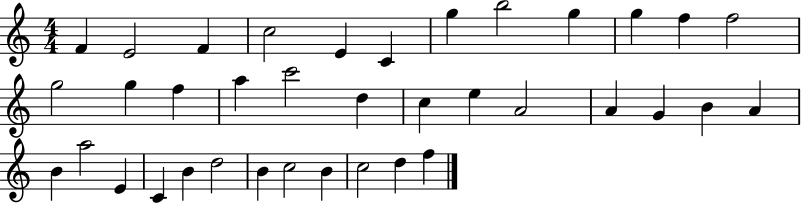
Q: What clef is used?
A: treble